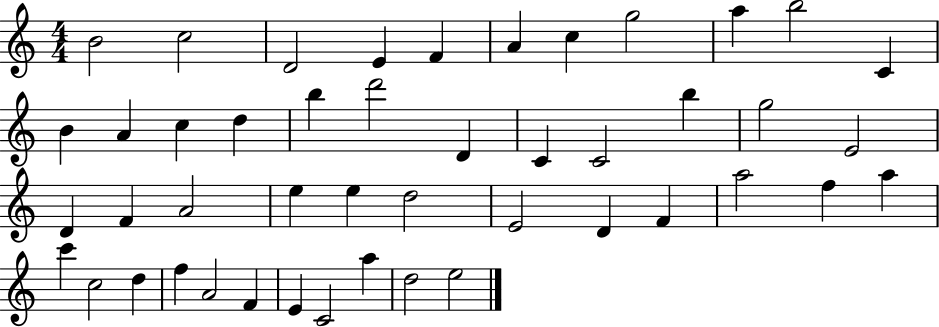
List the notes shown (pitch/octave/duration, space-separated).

B4/h C5/h D4/h E4/q F4/q A4/q C5/q G5/h A5/q B5/h C4/q B4/q A4/q C5/q D5/q B5/q D6/h D4/q C4/q C4/h B5/q G5/h E4/h D4/q F4/q A4/h E5/q E5/q D5/h E4/h D4/q F4/q A5/h F5/q A5/q C6/q C5/h D5/q F5/q A4/h F4/q E4/q C4/h A5/q D5/h E5/h